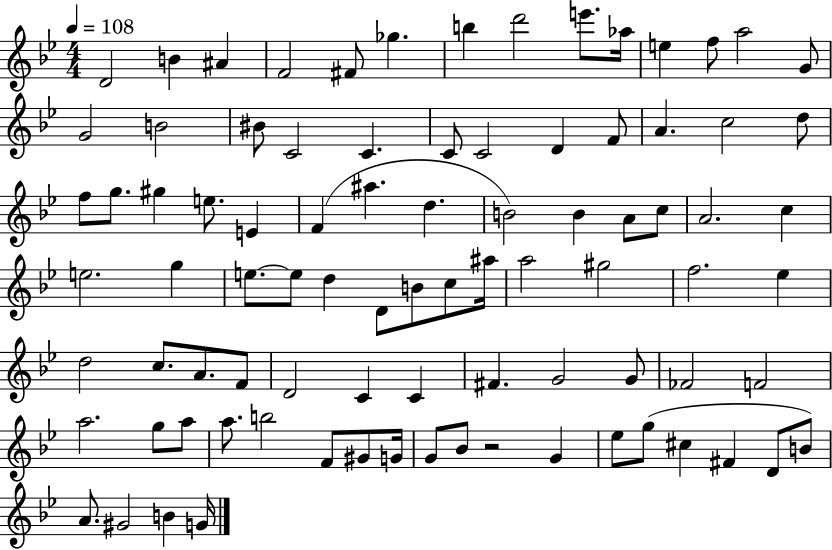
X:1
T:
M:4/4
L:1/8
Q:1/4=108
K:Bb
D4 =B2 ^A2 | F4 ^F _g3 | =b2 d'4 =e'3/2 _a/2 | =e2 f a4 G |
G4 =B4 | ^B C4 C3 | C C4 D2 F | A3 c4 d |
f g3/2 ^g2 =e3/2 =E2 | (F2 ^a3 d3 | =B4) =B2 A c | A6 c2 |
=e6 g2 | =e3/2- =e d2 D =B c ^a/2 | a4 ^g4 | f6 e2 |
d4 c3/2 A3/2 F | D4 C2 C2 | ^F3 G4 G | _F4 =F4 |
a6 g a | a3/2 =b4 F ^G =G/2 | G B z4 G2 | e (g ^c2 ^F2 D =B) |
A3/2 ^G4 =B2 =G/2 |]